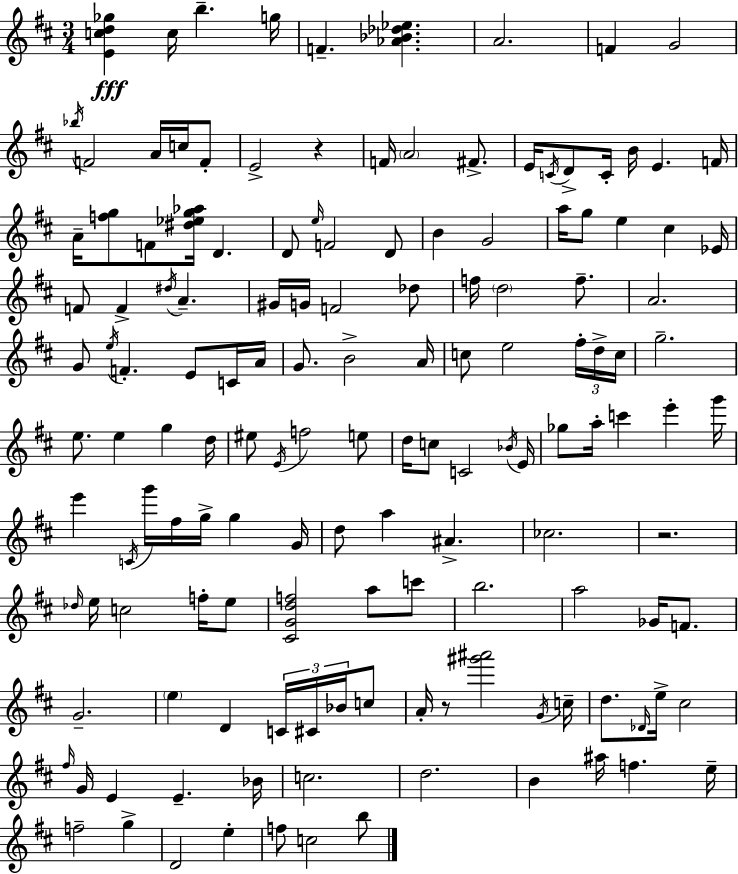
X:1
T:
M:3/4
L:1/8
K:D
!fff![E=cd_g]2 =c/2 !tenuto!b3 =g/2 | !tenuto!=F3 [_A_B_d_e]3 | A6 | =F2 G4 |
{/_b/2} =F4 A/2 =c/2 .=F | !accent!E4 z2 | =F/2 A4 !accent!^F3/2 | E/2 {/=C/2} !accent!D .=C/2 B/2 E3 =F/2 |
!tenuto!A/2 [=fg] =F [^d_eg_a]/2 =D3 | D {e/2} =F4 D | B2 G4 | a/2 g e2 c2 _E/2 |
=F !accent!=F2 {/^d/2} !tenuto!A3 | ^G/2 =G/2 =F4 _d | =f/2 d4 !tenuto!=f3/2 | A6 |
G {/e/2} .=F3 E =C/2 A/2 | G3/2 !accent!B4 A/2 | =c e4 (3.f/2 !accent!d/2 =c/2 | !tenuto!g6 |
e3/2 e2 g2 d/2 | ^e {/=E/2} =f4 =e | d/2 =c =C4 {/_B/2} E/2 | _g .a/2 =c'2 .e'2 =g'/2 |
e'2 {/=C/2} g'/2 f/2 !accent!g/2 g2 G/2 | d a2 !accent!^A3 | _c6 | z6 |
{_d/2} e/2 =c4 .=f/2 e | [CGd=f]4 a =c' | b6 | a4 _G/2 =F3/2 |
!tenuto!G6 | e2 D2 (3=C/2 ^C/2 _B/2 =c | .A/2 z [^g'^a']4 {/=G/2} !tenuto!=c/2 | d3/2 {_D/2} !accent!e/2 c4 |
{f/2} G/2 E2 !tenuto!E3 _B/2 | =c6 | d6 | B2 ^a/2 =f3 !tenuto!e/2 |
!tenuto!=f4 !accent!g2 | D4 .e2 | =f =c4 b |]